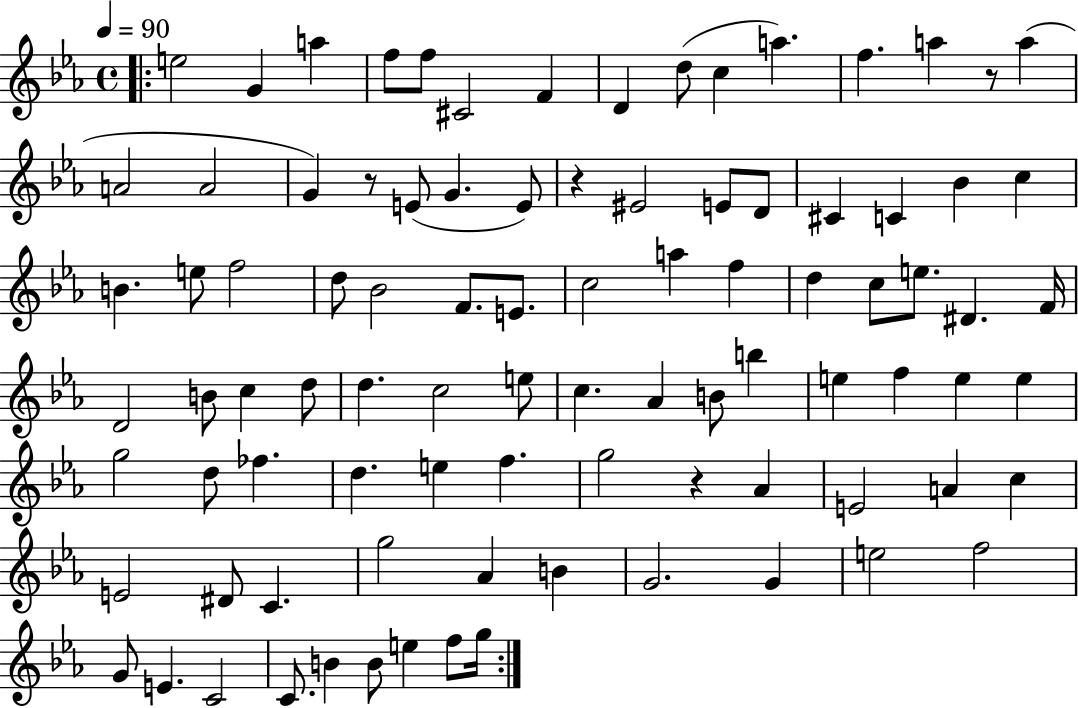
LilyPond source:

{
  \clef treble
  \time 4/4
  \defaultTimeSignature
  \key ees \major
  \tempo 4 = 90
  \repeat volta 2 { \bar ".|:" e''2 g'4 a''4 | f''8 f''8 cis'2 f'4 | d'4 d''8( c''4 a''4.) | f''4. a''4 r8 a''4( | \break a'2 a'2 | g'4) r8 e'8( g'4. e'8) | r4 eis'2 e'8 d'8 | cis'4 c'4 bes'4 c''4 | \break b'4. e''8 f''2 | d''8 bes'2 f'8. e'8. | c''2 a''4 f''4 | d''4 c''8 e''8. dis'4. f'16 | \break d'2 b'8 c''4 d''8 | d''4. c''2 e''8 | c''4. aes'4 b'8 b''4 | e''4 f''4 e''4 e''4 | \break g''2 d''8 fes''4. | d''4. e''4 f''4. | g''2 r4 aes'4 | e'2 a'4 c''4 | \break e'2 dis'8 c'4. | g''2 aes'4 b'4 | g'2. g'4 | e''2 f''2 | \break g'8 e'4. c'2 | c'8. b'4 b'8 e''4 f''8 g''16 | }
}